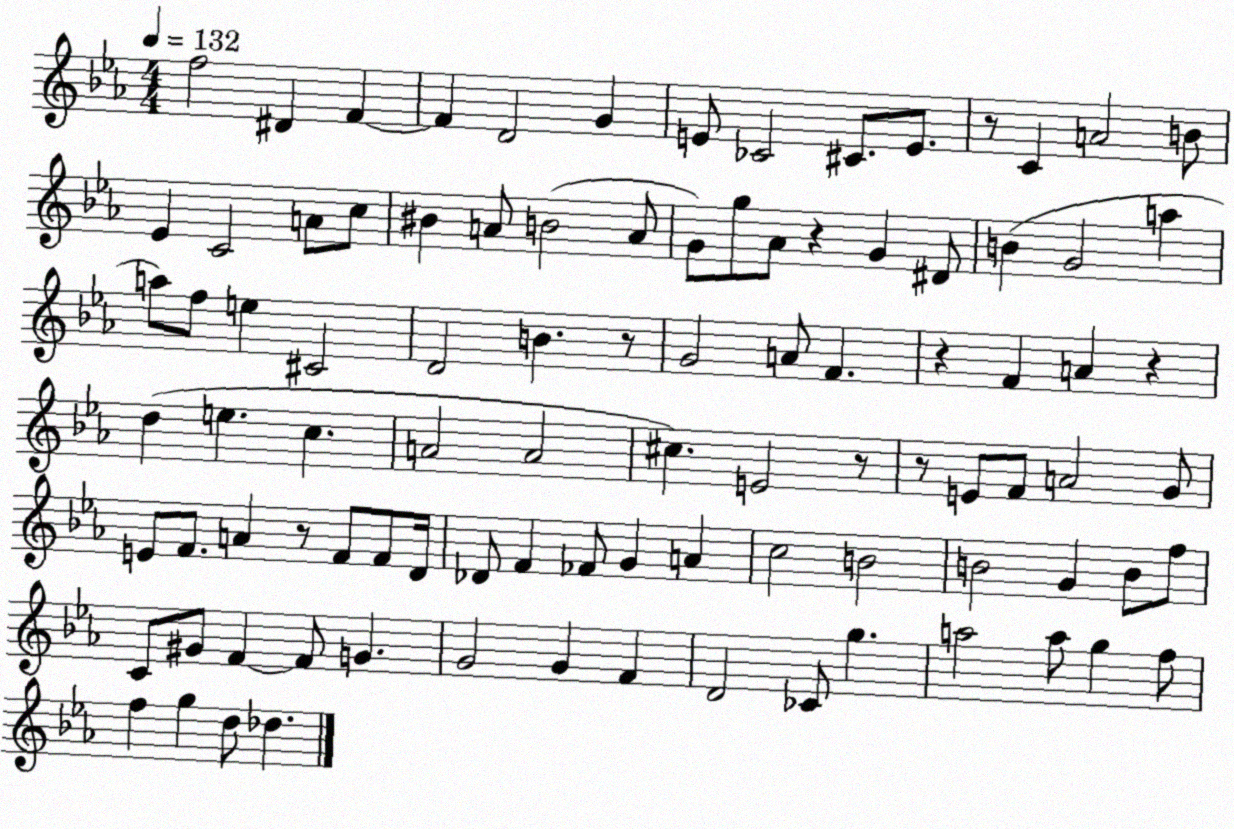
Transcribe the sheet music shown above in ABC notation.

X:1
T:
M:4/4
L:1/8
Q:1/4=132
K:Eb
f4 ^D2 F2- | F2 D4 G2 | =E _C4 ^C3/2 =E3/2 | z C2 =A4 =B |
E2 C4 =A c | ^B2 =A (=B4 =A | G) g A z2 G2 ^D | (=B2 G4 =a2 |
=a) f =e2 ^C4 | D4 =B3 z | G4 =A F3 | z2 F2 =A2 z2 |
(d2 =e3 c3 | =A4 =A4 | ^c3) =E4 z | z =E F =A4 G |
=E F3/2 =A2 z F F D/2 | _D F2 _F G2 =A2 | c4 =B4 | =B4 G2 =B f |
C ^G F2- F =G3 | G4 G2 F2 | D4 _C g3 | =a4 =a g2 f |
f2 g2 d _d3 |]